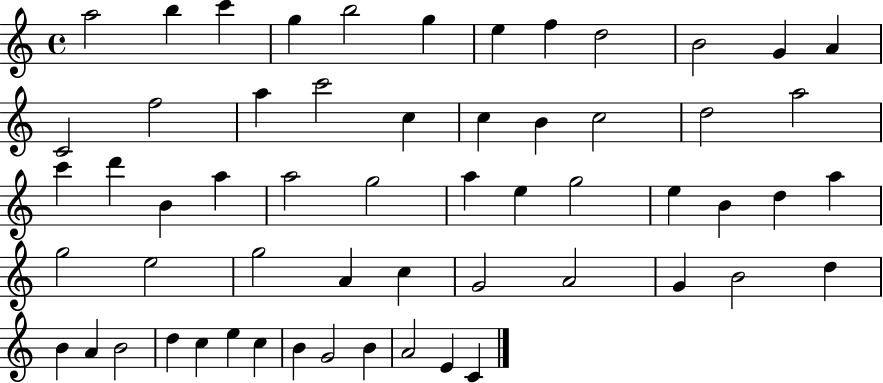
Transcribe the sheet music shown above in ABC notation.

X:1
T:
M:C
L:1/8
K:C
a4 b2 c'2 | g2 b4 g2 | e2 f2 d4 | B4 G2 A2 |
C4 f4 | a2 c'4 c2 | c2 B2 c4 | d4 a4 |
c'2 d'2 B2 a2 | a4 g4 | a2 e2 g4 | e2 B2 d2 a2 |
g4 e4 | g4 A2 c2 | G4 A4 | G2 B4 d2 |
B2 A2 B4 | d2 c2 e2 c2 | B2 G4 B2 | A4 E2 C2 |]